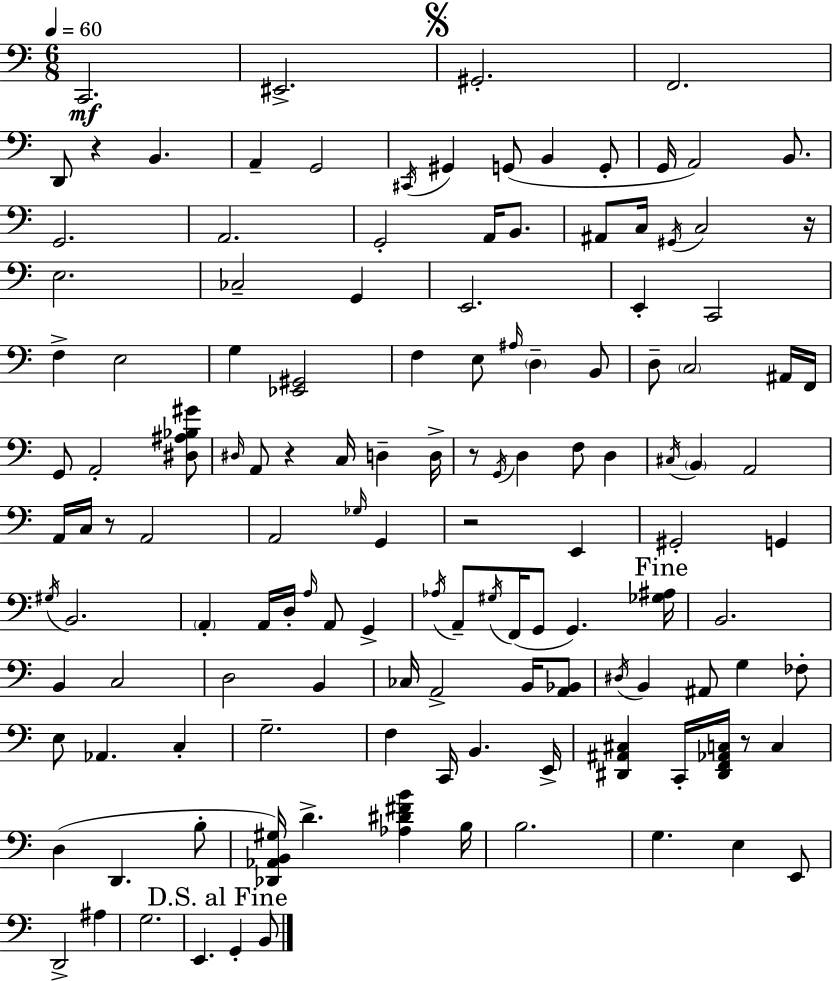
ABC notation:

X:1
T:
M:6/8
L:1/8
Q:1/4=60
K:Am clef=bass
!mf!C,,6 | !accent!^E,,6 !segno!| .^G,,6 | F,,6 |
D,, z2 B,,3 | !tenuto!A,,2 G,,4 | {/^C,,/2} ^G,,2 (=G,, B,,2 .=G,, | G,,/2 A,,4) B,,3/2 |
G,,6 | A,,6 | .G,,4 A,,/2 B,,3/2 | ^A,, C,/2 {/^G,,/2} C,4 z/2 |
E,6 | !tenuto!_C,4 G,,2 | E,,6 | .E,,2 C,,4 |
!accent!F,2 E,4 | G,2 [_E,,^G,,]4 | F,2 E, {^A,/2} !tenuto!D,2 B,, | !tenuto!D, C,4 ^A,,/2 F,,/2 |
G,, .A,,4 [^D,^A,_B,^G] | {^D,/2} A,, z2 C,/2 !tenuto!=D,2 !accent!=D,/2 | z {/G,,/2} D,2 F, D,2 | {/^C,/2} B,,2 A,,4 |
A,,/2 C,/2 z A,,4 | A,,4 {_G,/2} =G,,2 | z4 E,,2 | .^G,,4 =G,,2 |
{/^G,/2} B,,6 | .A,,2 A,,/2 .D,/2 {A,/2} A,, !accent!G,,2 | {/_A,/2} !tenuto!=A,, {/^G,/2} (F,,/2 =G,, =G,,3) [_G,^A,]/2 "^Fine"| B,,6 |
B,,2 C,4 | D,4 B,,2 | _C,/2 !accent!A,,4 B,,/2 [A,,_B,,] | {/^D,/2} B,,2 ^A,, G,2 ._F, |
E, _A,,3 .C,2 | !tenuto!G,6 | F,2 C,,/2 B,,3 !accent!E,,/2 | [^D,,^A,,^C,]2 .=C,,/2 [^D,,F,,_A,,=C,]/2 z =C,2 |
(D,2 D,,3 .B, | [_D,,_A,,B,,^G,]/2) !accent!=D3 [_A,^D^FB]2 B,/2 | B,6 | G,3 E,2 E,, |
!accent!D,,4 ^A,2 | G,6 | E,,3 .G,,2 B,, "^D.S. al Fine"|]